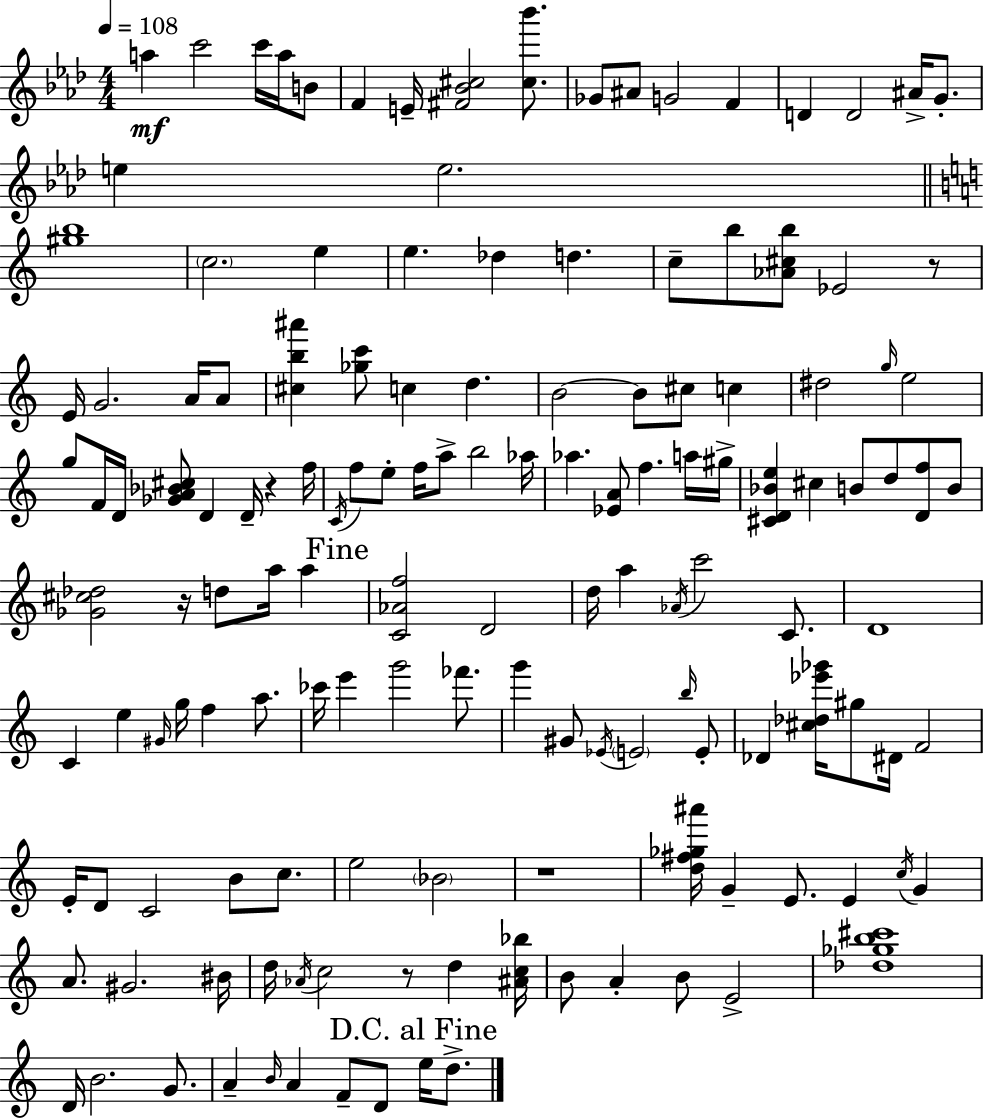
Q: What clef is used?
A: treble